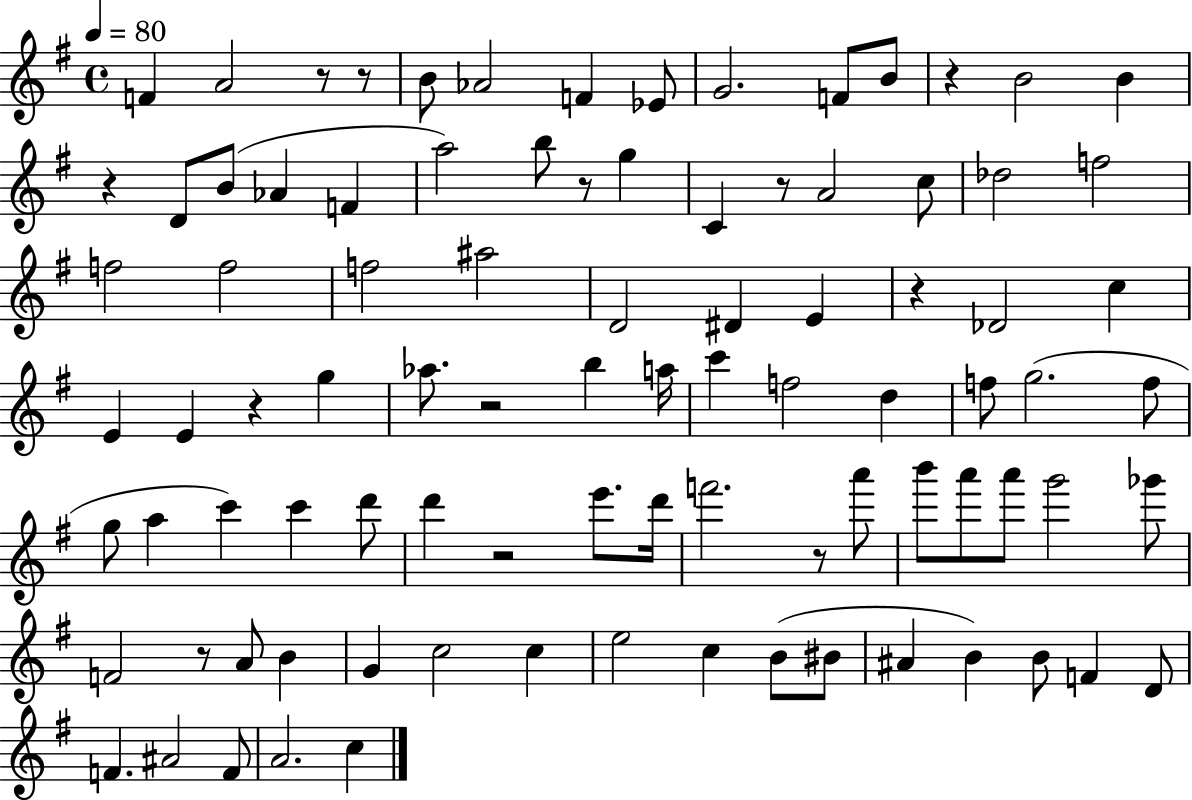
{
  \clef treble
  \time 4/4
  \defaultTimeSignature
  \key g \major
  \tempo 4 = 80
  f'4 a'2 r8 r8 | b'8 aes'2 f'4 ees'8 | g'2. f'8 b'8 | r4 b'2 b'4 | \break r4 d'8 b'8( aes'4 f'4 | a''2) b''8 r8 g''4 | c'4 r8 a'2 c''8 | des''2 f''2 | \break f''2 f''2 | f''2 ais''2 | d'2 dis'4 e'4 | r4 des'2 c''4 | \break e'4 e'4 r4 g''4 | aes''8. r2 b''4 a''16 | c'''4 f''2 d''4 | f''8 g''2.( f''8 | \break g''8 a''4 c'''4) c'''4 d'''8 | d'''4 r2 e'''8. d'''16 | f'''2. r8 a'''8 | b'''8 a'''8 a'''8 g'''2 ges'''8 | \break f'2 r8 a'8 b'4 | g'4 c''2 c''4 | e''2 c''4 b'8( bis'8 | ais'4 b'4) b'8 f'4 d'8 | \break f'4. ais'2 f'8 | a'2. c''4 | \bar "|."
}